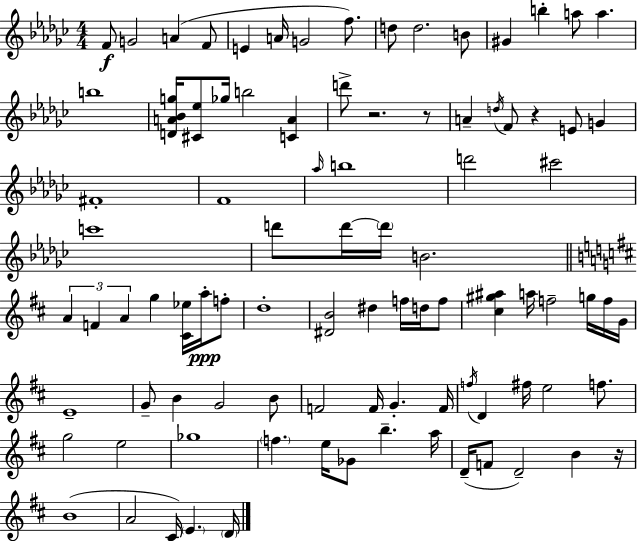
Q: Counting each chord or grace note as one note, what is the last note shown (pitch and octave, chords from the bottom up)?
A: D4